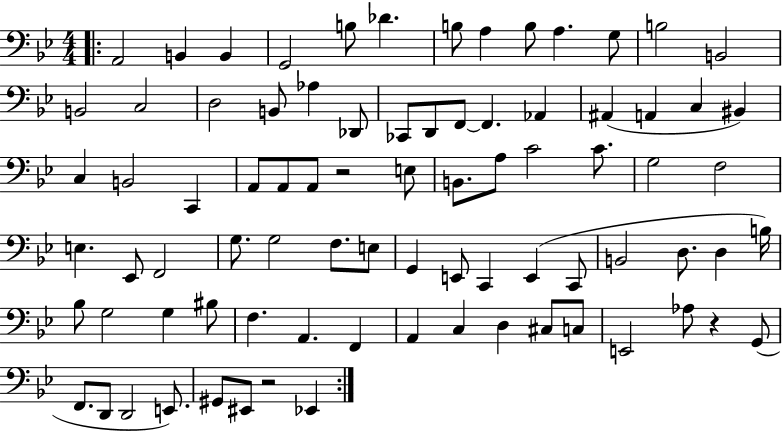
A2/h B2/q B2/q G2/h B3/e Db4/q. B3/e A3/q B3/e A3/q. G3/e B3/h B2/h B2/h C3/h D3/h B2/e Ab3/q Db2/e Cb2/e D2/e F2/e F2/q. Ab2/q A#2/q A2/q C3/q B#2/q C3/q B2/h C2/q A2/e A2/e A2/e R/h E3/e B2/e. A3/e C4/h C4/e. G3/h F3/h E3/q. Eb2/e F2/h G3/e. G3/h F3/e. E3/e G2/q E2/e C2/q E2/q C2/e B2/h D3/e. D3/q B3/s Bb3/e G3/h G3/q B#3/e F3/q. A2/q. F2/q A2/q C3/q D3/q C#3/e C3/e E2/h Ab3/e R/q G2/e F2/e. D2/e D2/h E2/e. G#2/e E#2/e R/h Eb2/q